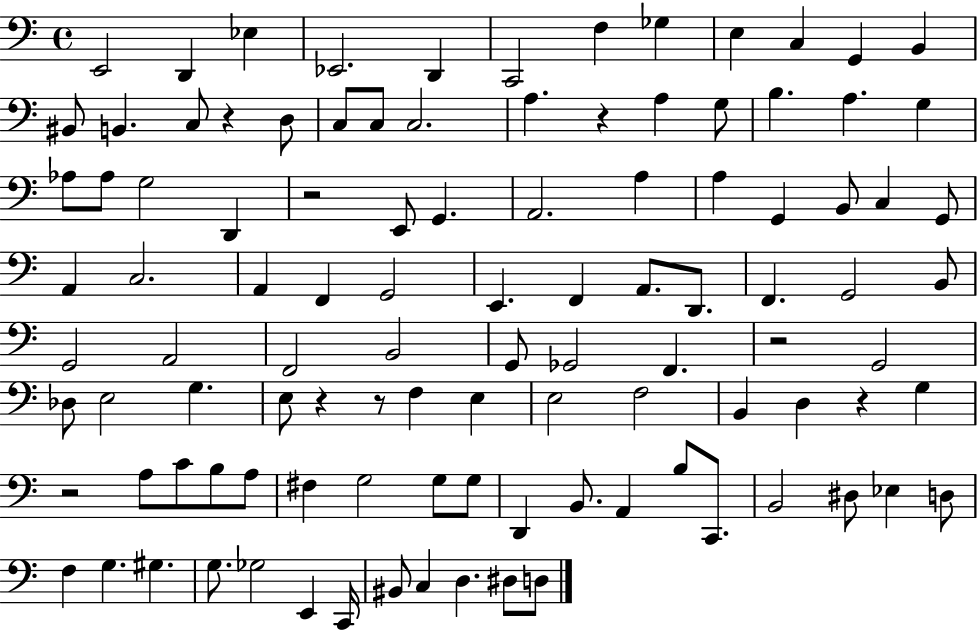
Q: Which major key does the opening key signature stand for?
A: C major